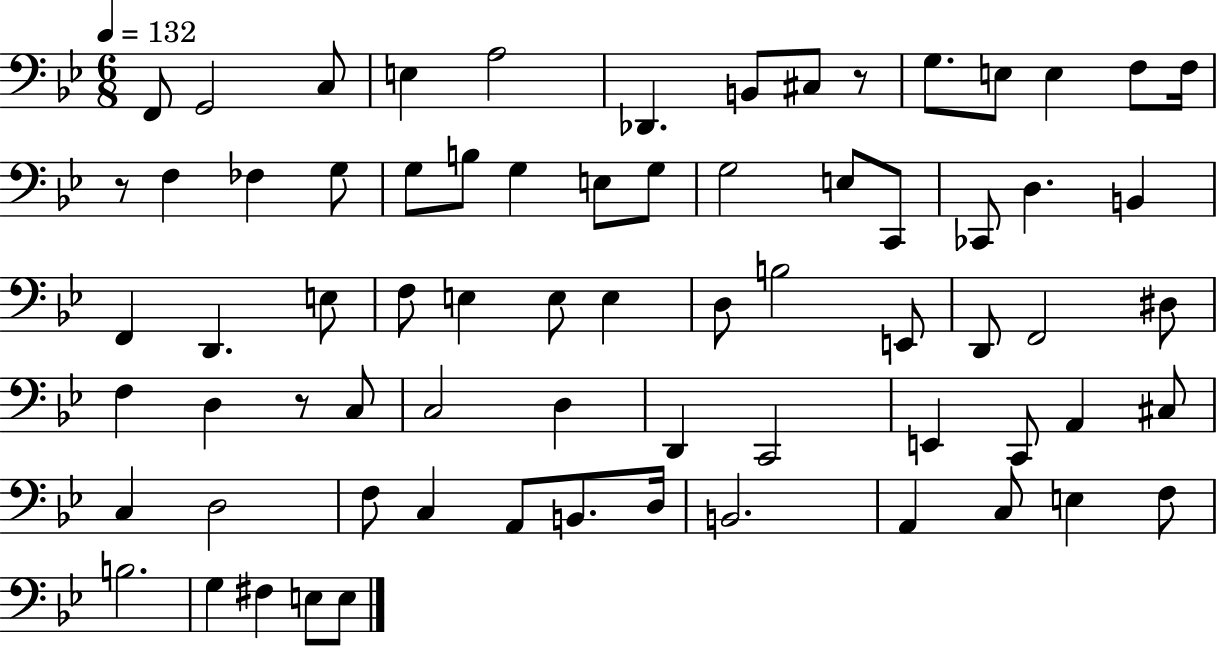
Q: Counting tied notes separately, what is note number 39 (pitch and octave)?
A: F2